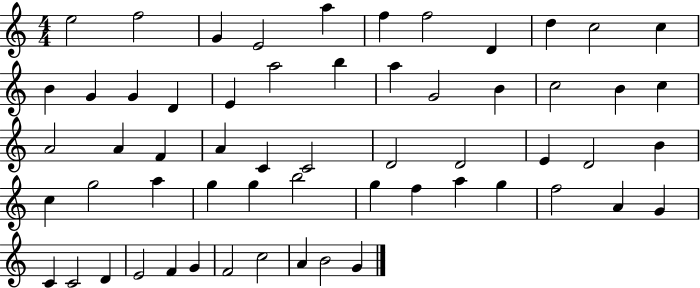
{
  \clef treble
  \numericTimeSignature
  \time 4/4
  \key c \major
  e''2 f''2 | g'4 e'2 a''4 | f''4 f''2 d'4 | d''4 c''2 c''4 | \break b'4 g'4 g'4 d'4 | e'4 a''2 b''4 | a''4 g'2 b'4 | c''2 b'4 c''4 | \break a'2 a'4 f'4 | a'4 c'4 c'2 | d'2 d'2 | e'4 d'2 b'4 | \break c''4 g''2 a''4 | g''4 g''4 b''2 | g''4 f''4 a''4 g''4 | f''2 a'4 g'4 | \break c'4 c'2 d'4 | e'2 f'4 g'4 | f'2 c''2 | a'4 b'2 g'4 | \break \bar "|."
}